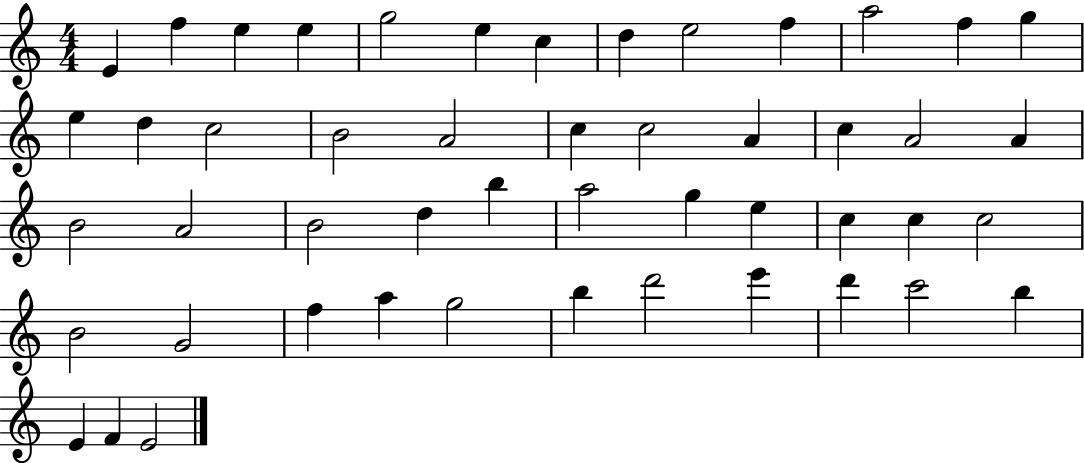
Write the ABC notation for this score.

X:1
T:
M:4/4
L:1/8
K:C
E2 f2 e2 e2 | g4 e2 c2 | d2 e4 f2 | a4 f2 g2 |
e2 d2 c4 | B4 A4 | c2 c4 A2 | c2 A4 A2 |
B4 A4 | B4 d2 b2 | a4 g2 e2 | c2 c2 c4 |
B4 G4 | f2 a2 g4 | b2 d'4 e'2 | d'2 c'4 b2 |
E2 F2 E4 |]